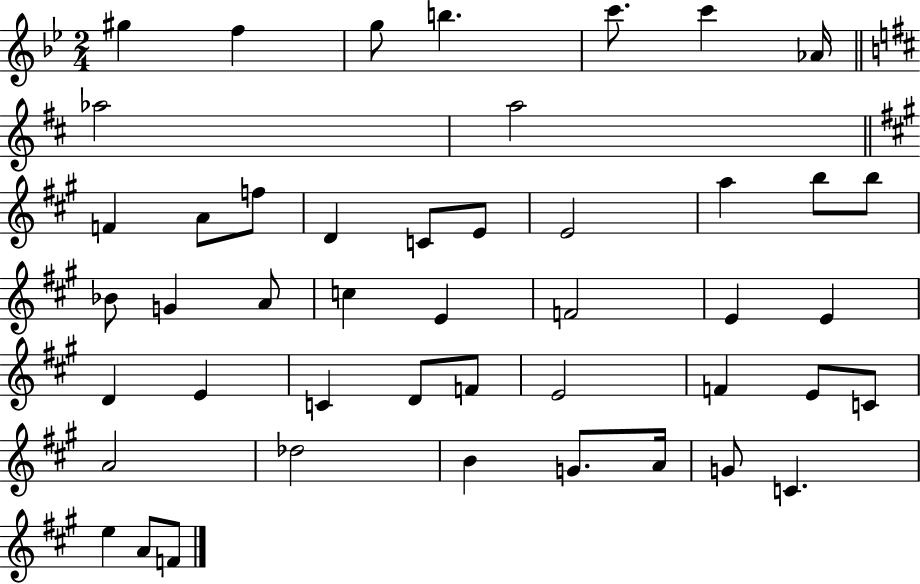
G#5/q F5/q G5/e B5/q. C6/e. C6/q Ab4/s Ab5/h A5/h F4/q A4/e F5/e D4/q C4/e E4/e E4/h A5/q B5/e B5/e Bb4/e G4/q A4/e C5/q E4/q F4/h E4/q E4/q D4/q E4/q C4/q D4/e F4/e E4/h F4/q E4/e C4/e A4/h Db5/h B4/q G4/e. A4/s G4/e C4/q. E5/q A4/e F4/e